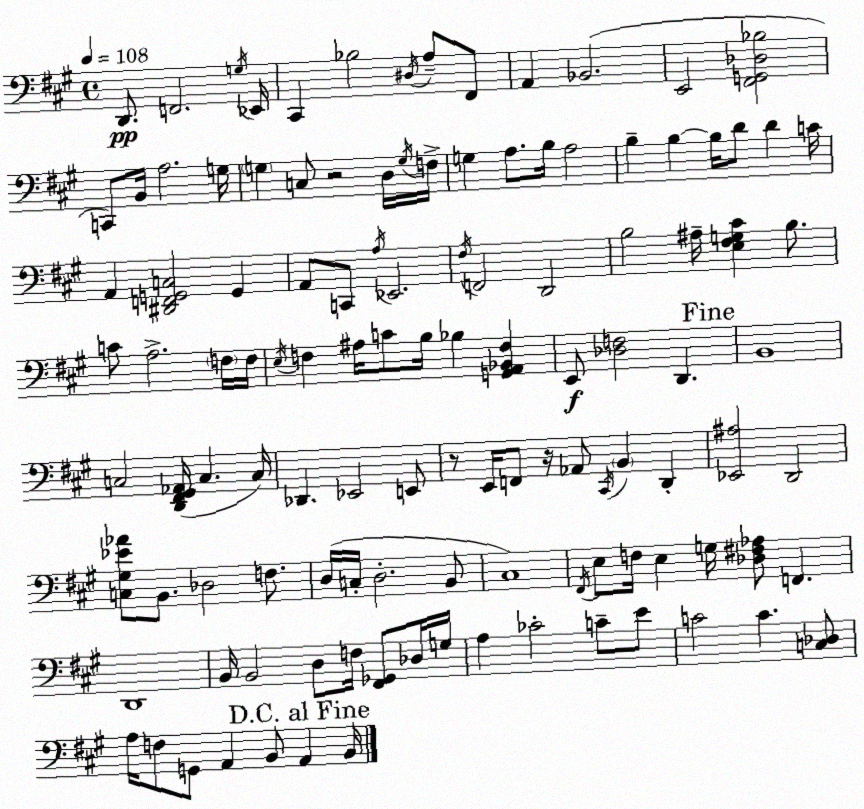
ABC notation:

X:1
T:
M:C
L:1/8
Q:1/4=108
K:A clef=bass
!pp!D,,3/2 =F,,6 {/=G,/2} _E,,/2 | C,,2 _B,4 {/^D,/2} !tenuto!A, F,, | A,,2 (_B,,6 | E,,4 [F,,=G,,_D,_B,]4 |
=C,,) B,,/2 A,6 =G,/2 | =G,2 =C, z4 D,/2 {/=G,/2} !accent!=F,/2 | =G,2 A,3/2 B,/2 A,4 | !tenuto!B,2 B,2- B,/2 D D2 =C/2 |
A,,2 [^D,,=F,,=G,,=C,]4 =G,,2 | A,, =C,, {/A,/2} _E,,6 | {/F,/2} =F,,4 D,,4 | B,4 !tenuto!^A,/2 [E,F,=G,C]2 B,3/2 |
=C !accent!A,6 =F,/2 =F,/2 | {/E,/2} =F,2 ^A,/2 =C B,/2 _B,2 [=G,,=A,,_B,,=F,]2 | !f!E,, [_D,=F,]4 =D,,3 "^Fine"| B,,8 |
=C,4 ([D,,F,,G,,_A,,]/2 =C,3 =C,/2) | _D,,3 _E,,4 =E,, | z E,,/2 =F,, z/2 _A,, {/C,,/2} B,,2 .D,,2 | [_E,,^A,]4 D,,4 |
[=C,G,_E_A] B,,3/2 _D,4 =F,3/2 | (D,/2 .=C,/2 .D,6 B,, | C,8) | {/F,,/2} E, =F,/2 E,2 =G,/2 [_D,^F,_A,] =F,,3 |
D,,8 | B,,/2 B,,4 D, =F,/2 [^F,,_G,,] _D,/2 =G,/2 | A,2 ._C4 !tenuto!=C E | =C4 =C3 [=C,_D,] |
A,/2 =F, =G,, A,,2 B,, A,,2 B,,/2 "^D.C. al Fine"|]